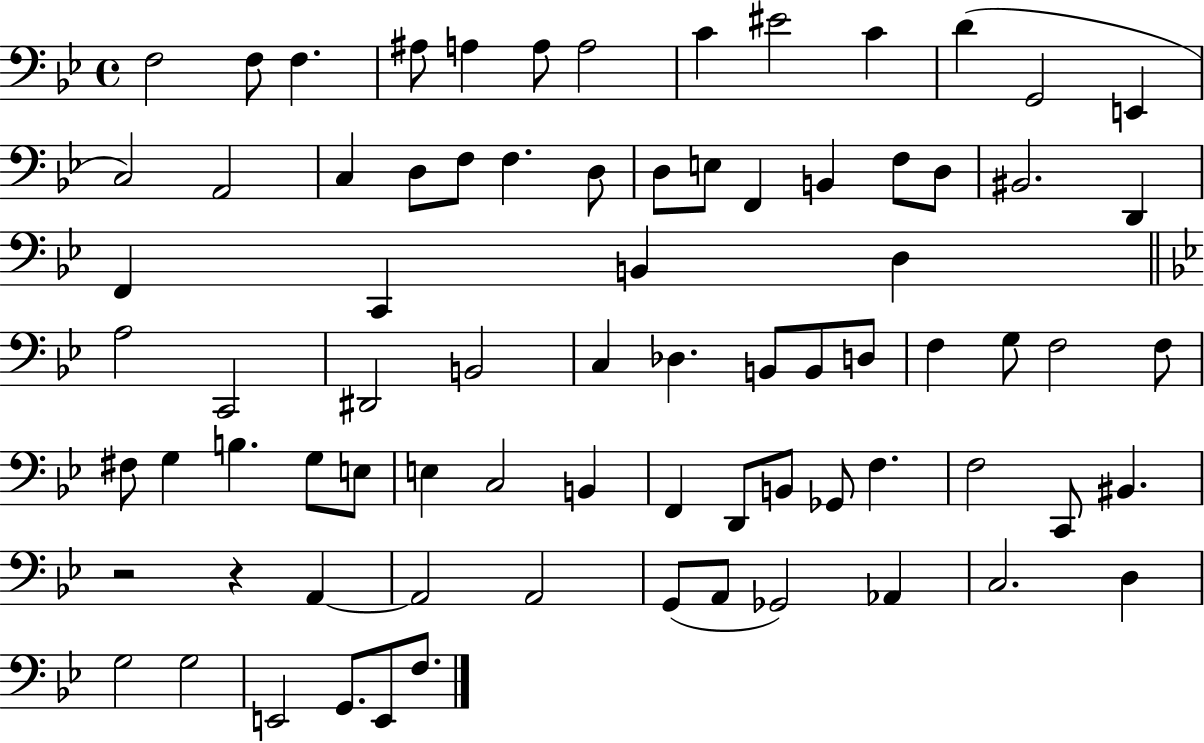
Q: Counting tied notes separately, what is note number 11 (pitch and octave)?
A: D4